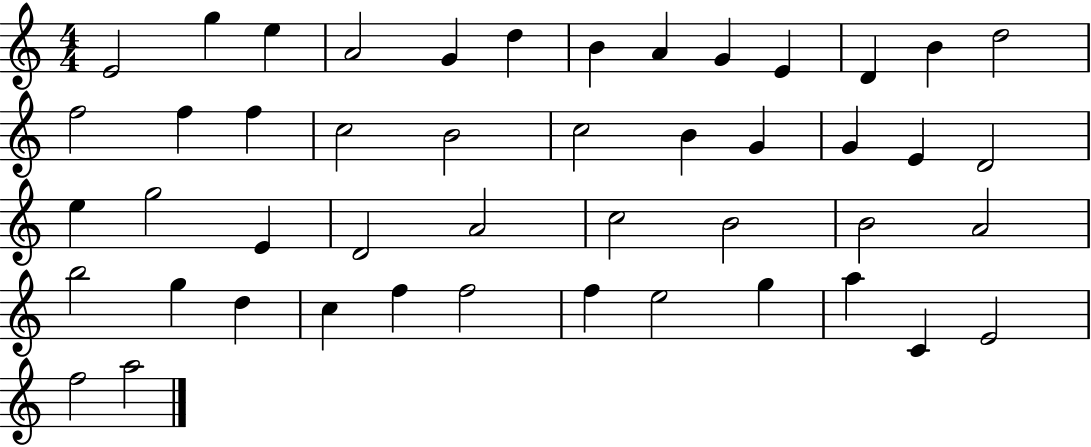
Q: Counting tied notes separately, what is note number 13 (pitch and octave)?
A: D5